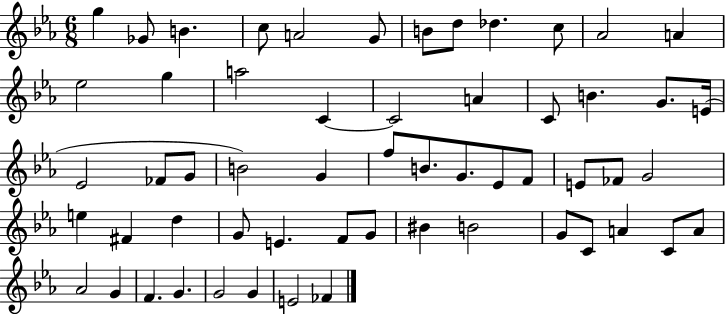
X:1
T:
M:6/8
L:1/8
K:Eb
g2 _G =B3 | c =A4 G | =B d _d3 c | A4 =A2 |
e4 g2 | =a4 C2- | C4 =A2 | C =B3 G3/2 (=E/2 |
E4 _F G | =B4) G2 | f =B3/2 G3/2 E F | =E _F G4 |
=e2 ^F2 d2 | G =E3 F G | ^B2 =B4 | G C =A2 C =A |
A4 G2 | F3 G3 | G4 G2 | =E4 _F2 |]